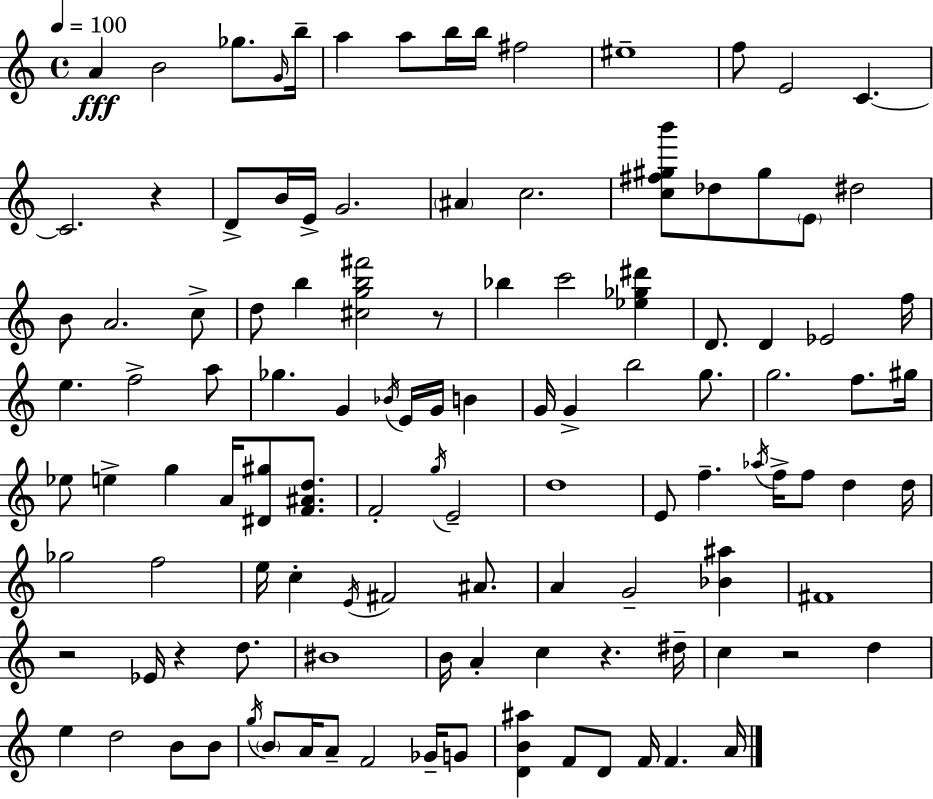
X:1
T:
M:C
L:1/8
Q:1/4=100
K:Am
!fff!A2 B4 _g3/2 {=G/2} !tenuto!b/2 | a2 a b/2 b/2 ^f4 | !tenuto!^e8 | f E4 C3- |
C6 z2 | !accent!D B/2 !accent!E/2 G6 | ^A2 c6 | [c^f^gb'] _d ^g E ^d4 |
B A6 !accent!c | d b2 [^cgb^f']4 z | _b2 c'4 [_e_g^d']2 | D3/2 D2 _E4 f/2 |
e3 !accent!f4 a | _g3 =G2 {/_B/2} E/2 =G/2 =B2 | G/2 !accent!G2 b4 g3/2 | g6 f3/2 ^g/2 |
_e !accent!=e2 g2 A/2 [^D^g] [F^A=d]3/2 | .F4 {/g/2} !tenuto!E4 | d8 | E !tenuto!f3 {/_a/2} !accent!f/2 f d2 d/2 |
_g4 f4 | e/2 .c2 {/E/2} ^F4 ^A3/2 | A2 !tenuto!G4 [_B^a]2 | ^F8 |
z4 _E/2 z2 d3/2 | ^B8 | B/2 .A2 c2 z3 !tenuto!^d/2 | c2 z4 d2 |
e2 d4 B B | {/g/2} B A/2 !tenuto!A F4 !tenuto!_G/2 =G | [DB^a]2 F D F/2 F3 =A/2 |]